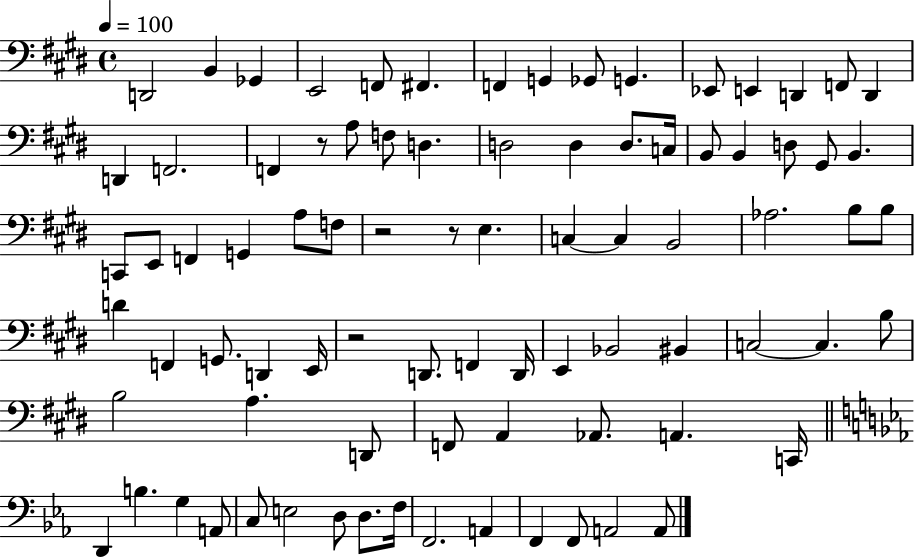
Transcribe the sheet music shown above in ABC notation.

X:1
T:
M:C
L:1/8
Q:1/4=100
K:E clef=bass
=D,,4 B,,2 _G,,2 | E,,4 =F,, ^F,,3 | =F,,2 =G,,2 _G,, =G,,3 | _E,, =E,,2 =D,,2 =F,, =D,,2 |
=D,,2 =F,,6 | =F,,2 z A, =F, =D,3 | =D,4 =D,2 =D,3/2 =C,/2 | B,, B,,2 =D, G,, B,,3 |
=C,, E,, =F,,2 =G,,2 A, =F, | z4 z E,3 | =C,2- =C,2 B,,4 | _A,6 B, B, |
=D2 =F,,2 =G,,3/2 =D,,2 E,,/2 | z4 =D,,3/2 =F,,2 =D,,/2 | E,,2 _B,,4 ^B,,2 | =C,4- =C,3 B, |
B,4 A,3 =D,, | =F,, A,,2 _A,,3/2 =A,,3 =C,,/2 ||
K:Cm clef=bass
D,,2 =B,3 G,2 =A,, | C, =E,4 D, D,3/2 F,/2 | F,,6 =A,,2 | F,,2 F,, =A,,4 =A,, |]